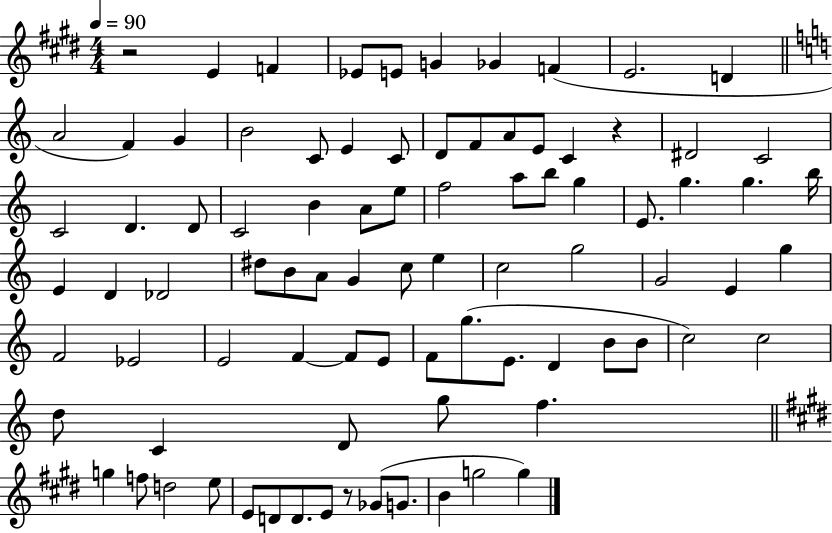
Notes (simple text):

R/h E4/q F4/q Eb4/e E4/e G4/q Gb4/q F4/q E4/h. D4/q A4/h F4/q G4/q B4/h C4/e E4/q C4/e D4/e F4/e A4/e E4/e C4/q R/q D#4/h C4/h C4/h D4/q. D4/e C4/h B4/q A4/e E5/e F5/h A5/e B5/e G5/q E4/e. G5/q. G5/q. B5/s E4/q D4/q Db4/h D#5/e B4/e A4/e G4/q C5/e E5/q C5/h G5/h G4/h E4/q G5/q F4/h Eb4/h E4/h F4/q F4/e E4/e F4/e G5/e. E4/e. D4/q B4/e B4/e C5/h C5/h D5/e C4/q D4/e G5/e F5/q. G5/q F5/e D5/h E5/e E4/e D4/e D4/e. E4/e R/e Gb4/e G4/e. B4/q G5/h G5/q